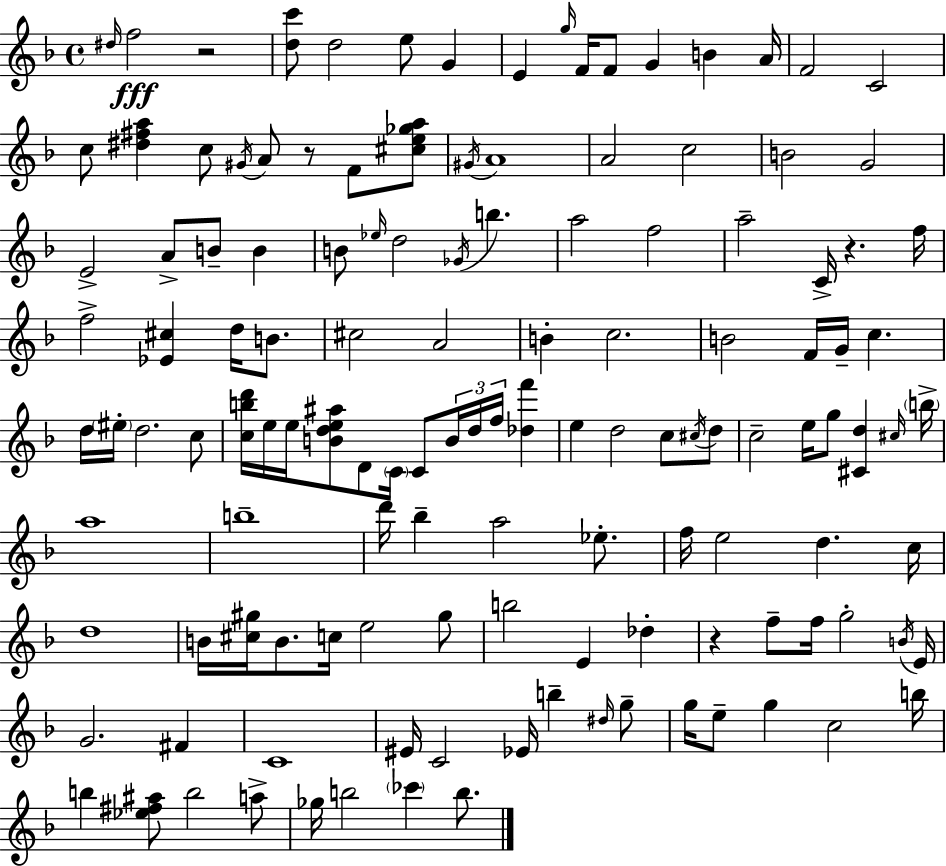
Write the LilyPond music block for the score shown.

{
  \clef treble
  \time 4/4
  \defaultTimeSignature
  \key d \minor
  \grace { dis''16 }\fff f''2 r2 | <d'' c'''>8 d''2 e''8 g'4 | e'4 \grace { g''16 } f'16 f'8 g'4 b'4 a'16 | f'2 c'2 | \break c''8 <dis'' fis'' a''>4 c''8 \acciaccatura { gis'16 } a'8 r8 f'8 <cis'' e'' ges'' a''>8 | \acciaccatura { gis'16 } a'1 | a'2 c''2 | b'2 g'2 | \break e'2-> a'8-> b'8-- b'4 | b'8 \grace { ees''16 } d''2 \acciaccatura { ges'16 } b''4. | a''2 f''2 | a''2-- c'16-> r4. f''16 | \break f''2-> <ees' cis''>4 d''16 b'8. | cis''2 a'2 | b'4-. c''2. | b'2 f'16 g'16-- c''4. | \break d''16 \parenthesize eis''16-. d''2. c''8 | <c'' b'' d'''>16 e''16 e''16 <b' d'' e'' ais''>8 d'8 \parenthesize c'16 c'8 \tuplet 3/2 { b'16 d''16 f''16 } <des'' f'''>4 | e''4 d''2 c''8 \acciaccatura { cis''16 } d''8 | c''2-- e''16 g''8 <cis' d''>4 \grace { cis''16 } \parenthesize b''16-> | \break a''1 | b''1-- | d'''16 bes''4-- a''2 ees''8.-. | f''16 e''2 d''4. c''16 | \break d''1 | b'16 <cis'' gis''>16 b'8. c''16 e''2 gis''8 | b''2 e'4 des''4-. | r4 f''8-- f''16 g''2-. \acciaccatura { b'16 } e'16 | \break g'2. fis'4 | c'1 | eis'16 c'2 ees'16 b''4-- \grace { dis''16 } g''8-- | g''16 e''8-- g''4 c''2 b''16 | \break b''4 <ees'' fis'' ais''>8 b''2 a''8-> | ges''16 b''2 \parenthesize ces'''4 b''8. | \bar "|."
}